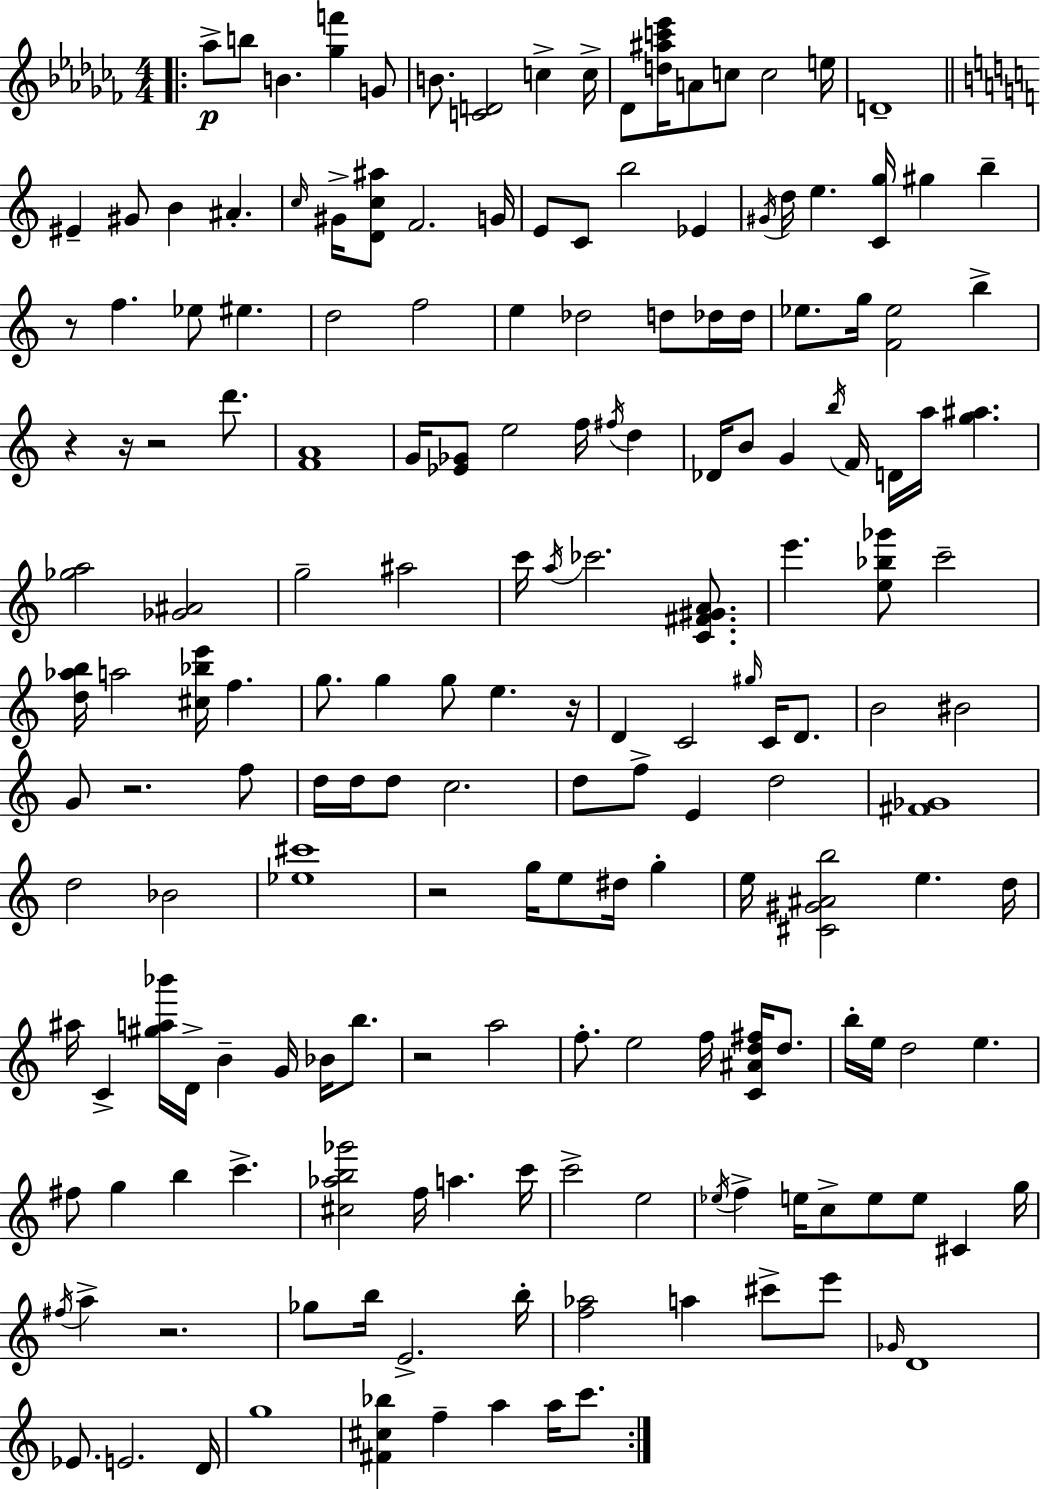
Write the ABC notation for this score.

X:1
T:
M:4/4
L:1/8
K:Abm
|: !p!!accent!a =b =B3 [g=f']2 =G | =B3/2 [=C=D]4 !accent!=c2 !accent!=c/2 | D [=d^a=c'e']/2 =A =c =c4 =e/2 | !tenuto!=D8 ||
K:C
!tenuto!^E2 ^G B2 .^A3 | {c/2} !accent!^G/2 [Dc^a] F6 =G/2 | E C b4 _E2 | {/^G/2} d/2 e3 [C=g]/2 ^g2 !tenuto!b2 |
z f3 _e ^e3 | d4 f4 | e2 _d4 =d _d/2 _d/2 | _e3/2 g/2 [F_e]4 !accent!b2 |
z2 z/2 z4 d'3/2 | [FA]8 | G/2 [_E_G] =e4 f/2 {/^f/2} d2 | _D/2 B G2 {/b/2} F/2 =D/2 a/2 [g^a]3 |
[_ga]4 [_G^A]4 | !tenuto!g4 ^a4 | c'/2 {/a/2} _c'6 [=C^F^GA]3/2 | e'3 [e_b_g'] !tenuto!c'4 |
[d_ab]/2 =a4 [^c_be']/2 f3 | g3/2 g2 g e3 z/2 | D2 C4 {^g/2} C/2 D3/2 | B4 ^B4 |
G z6 f | d/2 d/2 d c6 | d !accent!f E2 d4 | [^F_G]8 |
d4 _B4 | [_e^c']8 | z4 g/2 e ^d/2 .g2 | e/2 [^C^G^Ab]4 e3 d/2 |
^a/2 !accent!C2 [^g=a_b']/2 !accent!D/2 !tenuto!=B2 =G/2 _B/2 =b3/2 | z4 a4 | .f3/2 e4 f/2 [C^Ad^f]/2 d3/2 | .b/2 e/2 d4 e3 |
^f g2 b2 !accent!c'3 | [^c_ab_g']4 f/2 =a3 =c'/2 | !accent!c'4 e4 | {/_e/2} !accent!f2 =e/2 !accent!c =e =e ^C2 g/2 |
{/^f/2} !accent!a2 z6 | _g b/2 !accent!E6 .b/2 | [f_a]4 =a2 !accent!^c' e' | {_G/2} D8 |
_E3/2 =E6 D/2 | g8 | [^F^c_b]2 !tenuto!=f2 a2 a/2 =c'3/2 :|